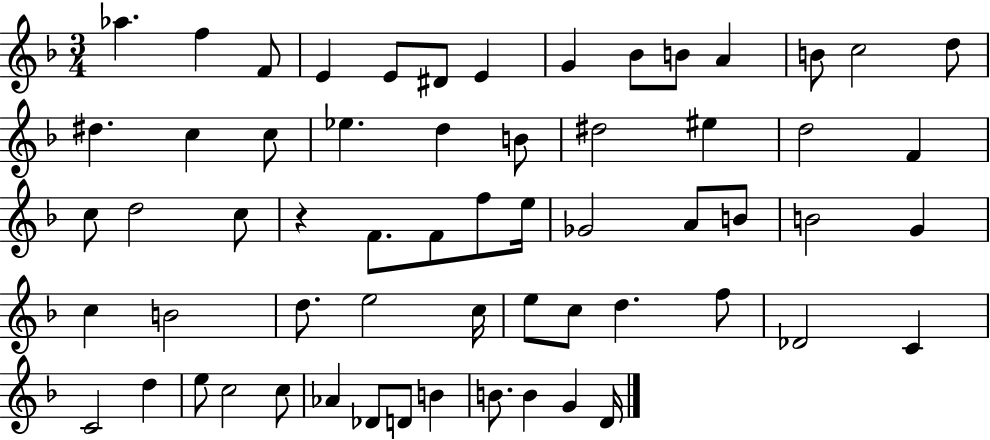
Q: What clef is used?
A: treble